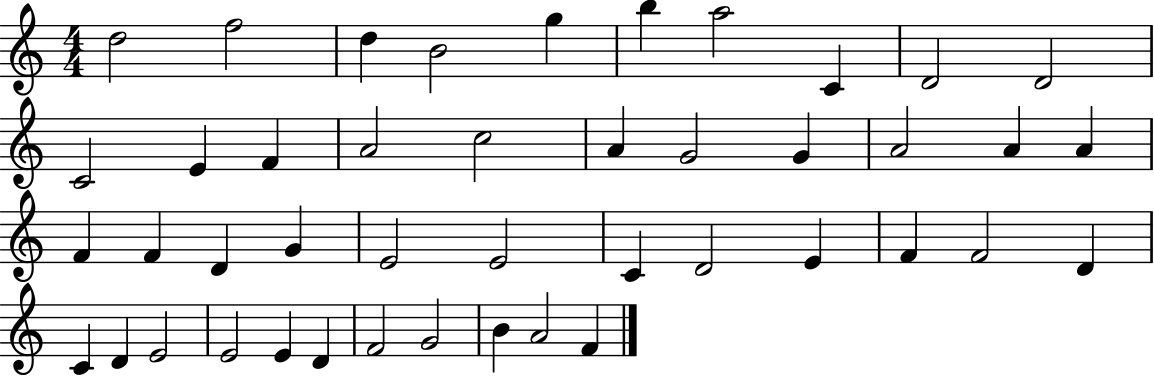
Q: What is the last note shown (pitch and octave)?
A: F4